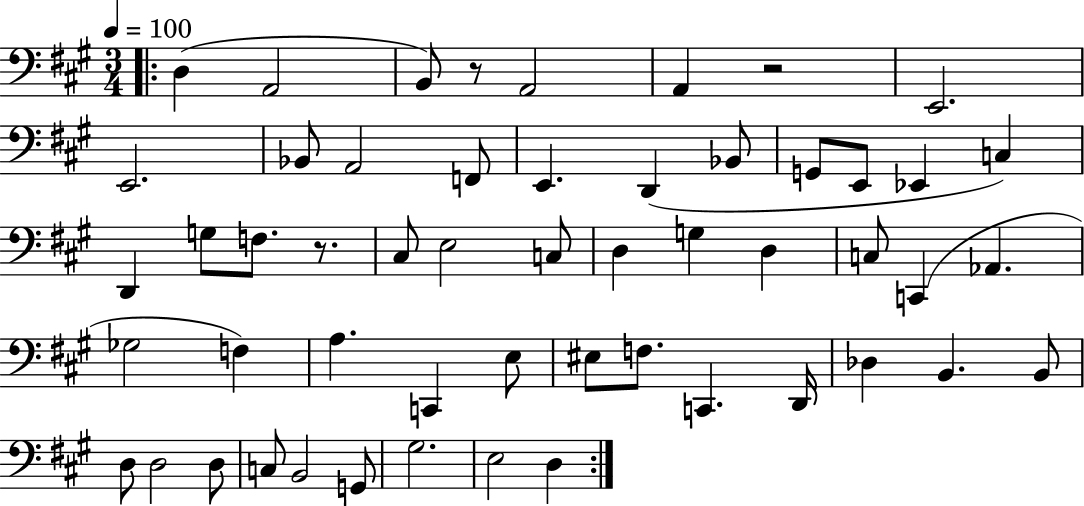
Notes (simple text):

D3/q A2/h B2/e R/e A2/h A2/q R/h E2/h. E2/h. Bb2/e A2/h F2/e E2/q. D2/q Bb2/e G2/e E2/e Eb2/q C3/q D2/q G3/e F3/e. R/e. C#3/e E3/h C3/e D3/q G3/q D3/q C3/e C2/q Ab2/q. Gb3/h F3/q A3/q. C2/q E3/e E#3/e F3/e. C2/q. D2/s Db3/q B2/q. B2/e D3/e D3/h D3/e C3/e B2/h G2/e G#3/h. E3/h D3/q